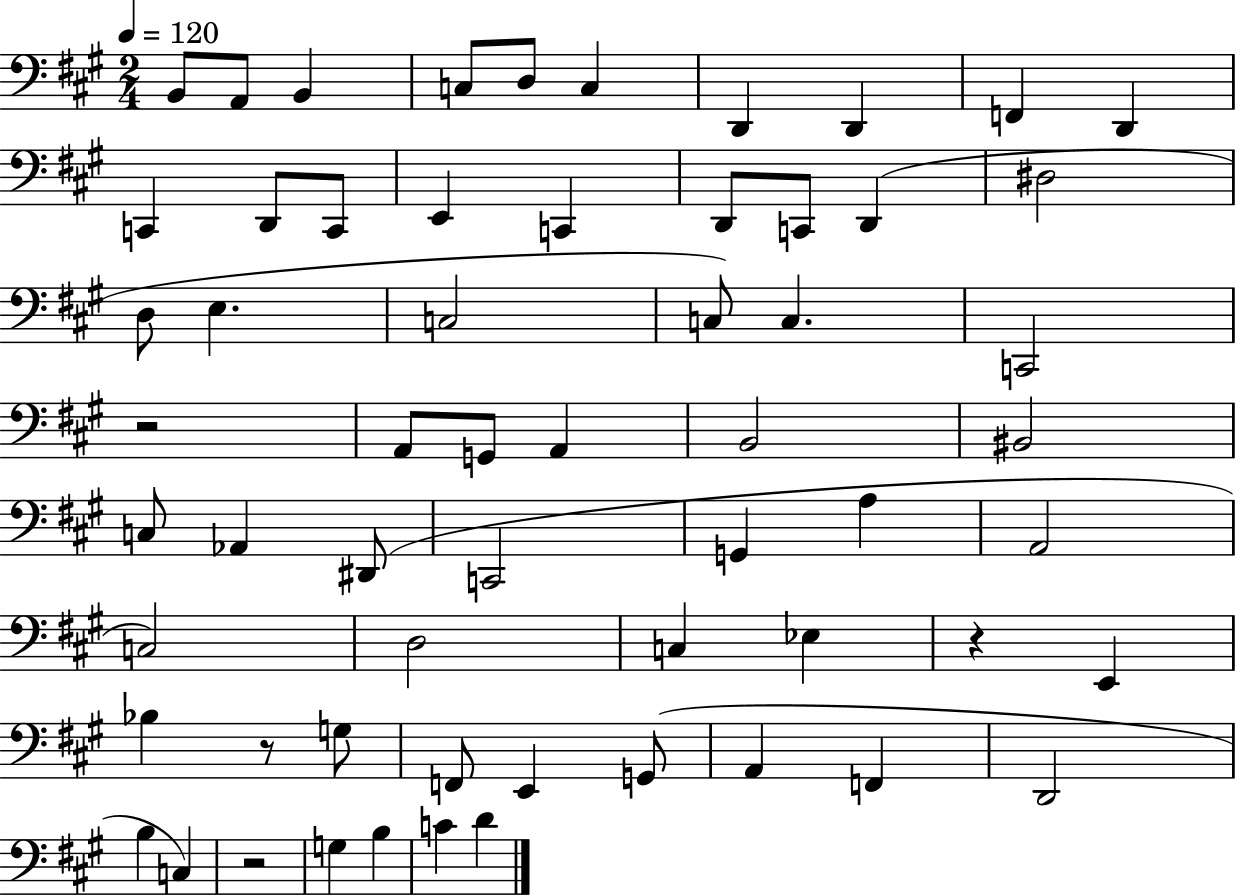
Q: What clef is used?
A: bass